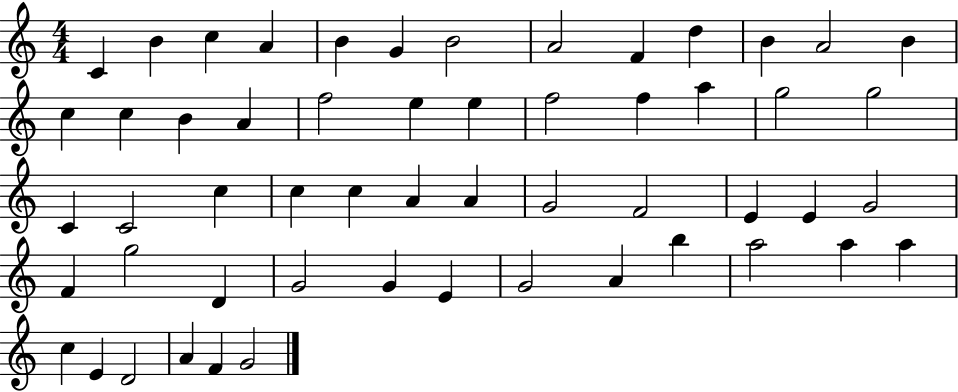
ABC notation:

X:1
T:
M:4/4
L:1/8
K:C
C2 B2 c2 A2 | B2 G2 B4 | A4 F2 d2 | B2 A4 B2 |
c2 c2 B2 A2 | f4 e2 e2 | f4 f2 a2 | g4 g4 |
C2 C4 c2 | c2 c2 A2 A2 | G4 F4 | E2 E2 G4 |
F2 g4 D2 | G4 G2 E2 | G4 A2 b2 | a4 a2 a2 |
c2 E2 D4 | A2 F2 G4 |]